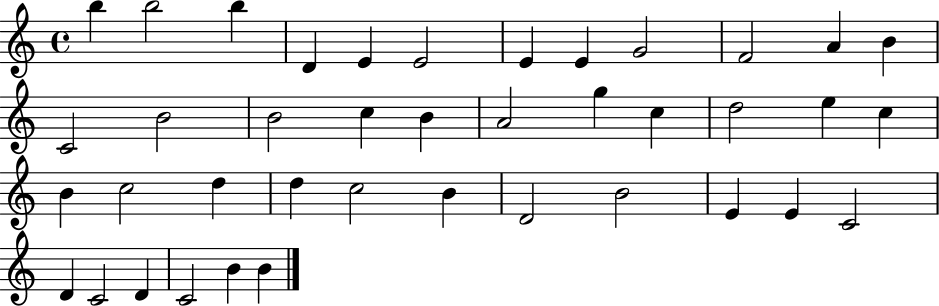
X:1
T:
M:C
L:1/8
K:C
b2 b4 b2 | D2 E2 E4 | E2 E2 G4 | F4 A2 B2 |
C4 B4 | B4 c2 B2 | A4 g2 c2 | d4 e2 c2 |
B2 c4 d2 | d2 c4 B2 | D4 B4 | E2 E2 C4 |
D2 C4 D2 | C4 B2 B2 |]